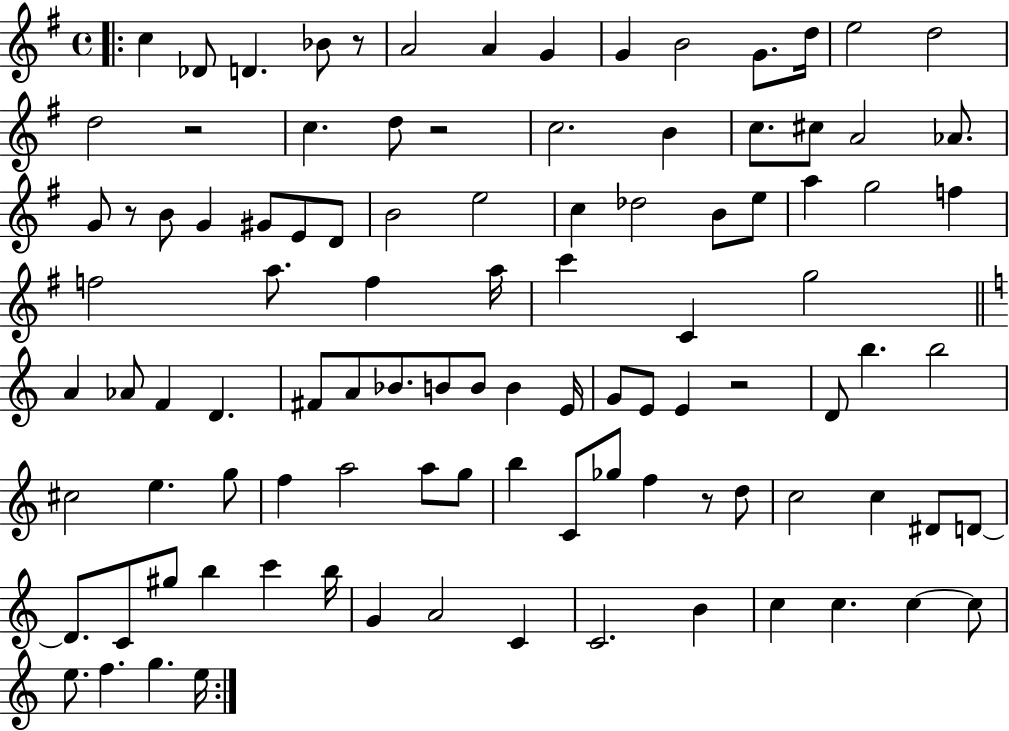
{
  \clef treble
  \time 4/4
  \defaultTimeSignature
  \key g \major
  \repeat volta 2 { \bar ".|:" c''4 des'8 d'4. bes'8 r8 | a'2 a'4 g'4 | g'4 b'2 g'8. d''16 | e''2 d''2 | \break d''2 r2 | c''4. d''8 r2 | c''2. b'4 | c''8. cis''8 a'2 aes'8. | \break g'8 r8 b'8 g'4 gis'8 e'8 d'8 | b'2 e''2 | c''4 des''2 b'8 e''8 | a''4 g''2 f''4 | \break f''2 a''8. f''4 a''16 | c'''4 c'4 g''2 | \bar "||" \break \key c \major a'4 aes'8 f'4 d'4. | fis'8 a'8 bes'8. b'8 b'8 b'4 e'16 | g'8 e'8 e'4 r2 | d'8 b''4. b''2 | \break cis''2 e''4. g''8 | f''4 a''2 a''8 g''8 | b''4 c'8 ges''8 f''4 r8 d''8 | c''2 c''4 dis'8 d'8~ | \break d'8. c'8 gis''8 b''4 c'''4 b''16 | g'4 a'2 c'4 | c'2. b'4 | c''4 c''4. c''4~ c''8 | \break e''8. f''4. g''4. e''16 | }
}